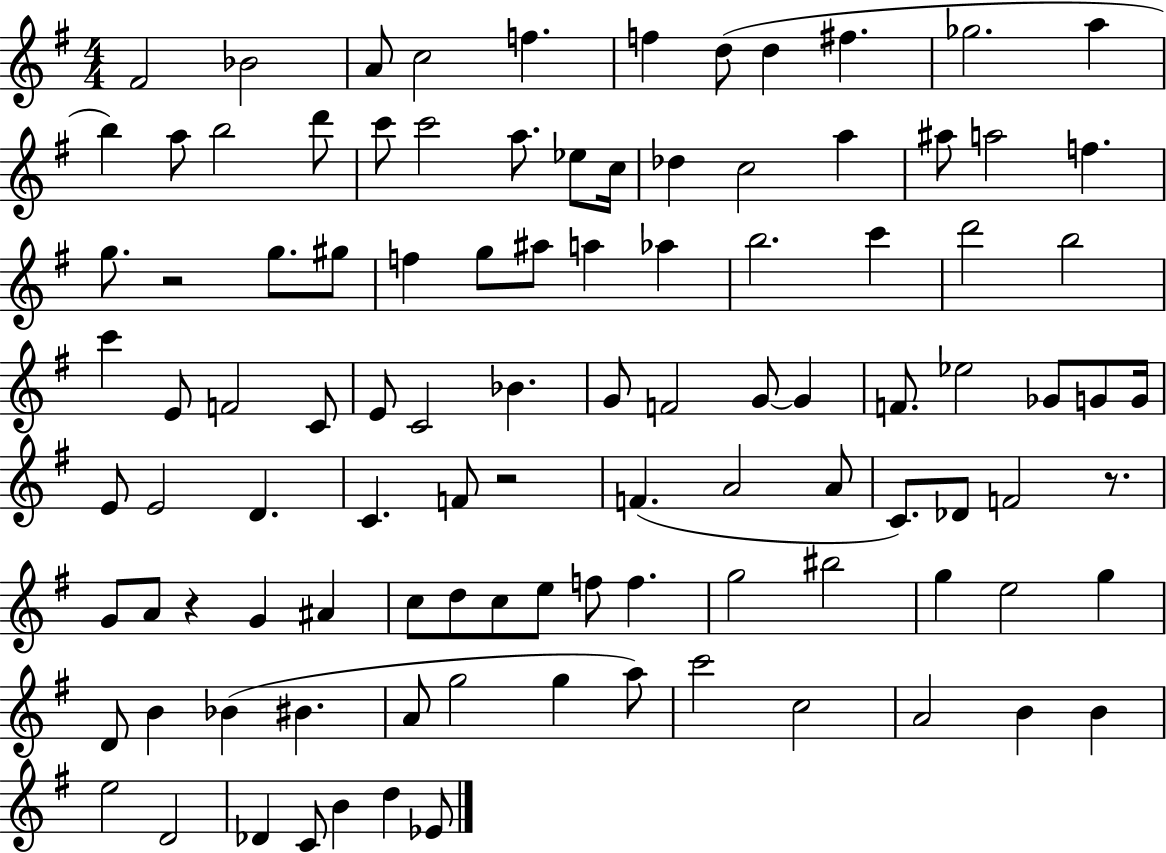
{
  \clef treble
  \numericTimeSignature
  \time 4/4
  \key g \major
  fis'2 bes'2 | a'8 c''2 f''4. | f''4 d''8( d''4 fis''4. | ges''2. a''4 | \break b''4) a''8 b''2 d'''8 | c'''8 c'''2 a''8. ees''8 c''16 | des''4 c''2 a''4 | ais''8 a''2 f''4. | \break g''8. r2 g''8. gis''8 | f''4 g''8 ais''8 a''4 aes''4 | b''2. c'''4 | d'''2 b''2 | \break c'''4 e'8 f'2 c'8 | e'8 c'2 bes'4. | g'8 f'2 g'8~ g'4 | f'8. ees''2 ges'8 g'8 g'16 | \break e'8 e'2 d'4. | c'4. f'8 r2 | f'4.( a'2 a'8 | c'8.) des'8 f'2 r8. | \break g'8 a'8 r4 g'4 ais'4 | c''8 d''8 c''8 e''8 f''8 f''4. | g''2 bis''2 | g''4 e''2 g''4 | \break d'8 b'4 bes'4( bis'4. | a'8 g''2 g''4 a''8) | c'''2 c''2 | a'2 b'4 b'4 | \break e''2 d'2 | des'4 c'8 b'4 d''4 ees'8 | \bar "|."
}